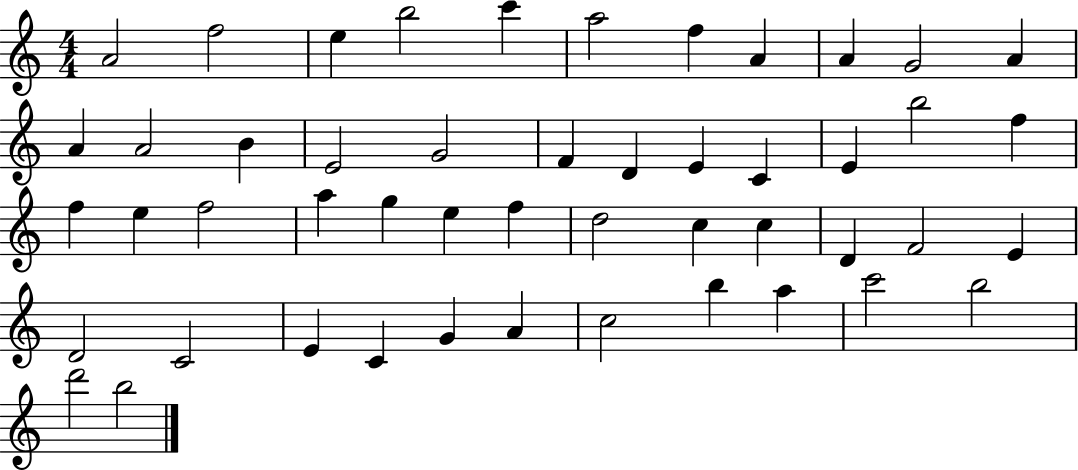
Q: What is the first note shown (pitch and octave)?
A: A4